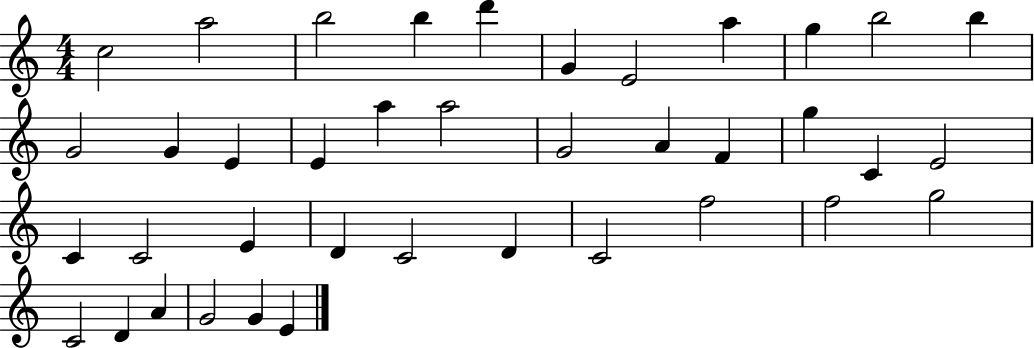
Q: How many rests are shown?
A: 0